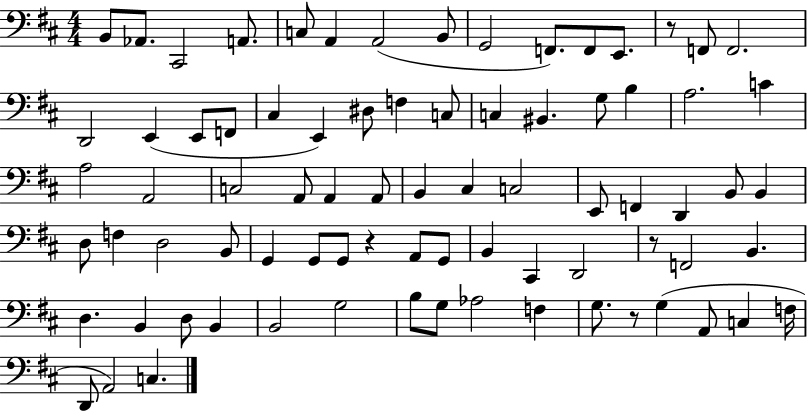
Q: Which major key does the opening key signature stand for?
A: D major